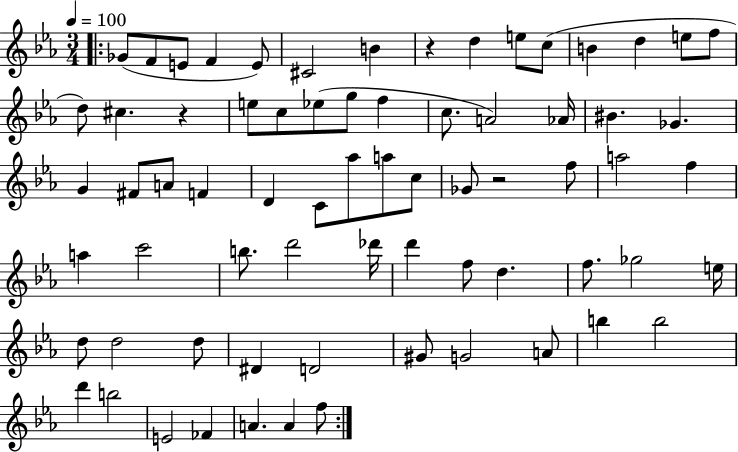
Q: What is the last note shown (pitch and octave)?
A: F5